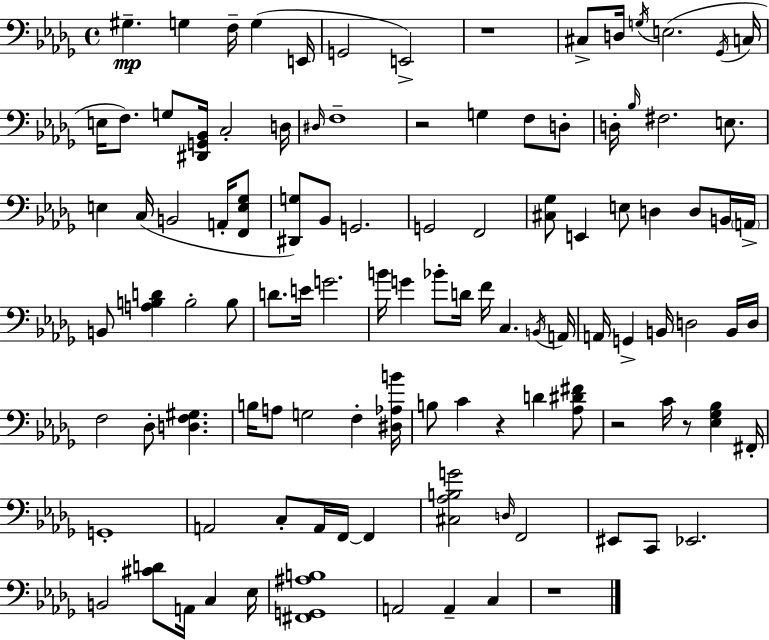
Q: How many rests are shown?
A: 6